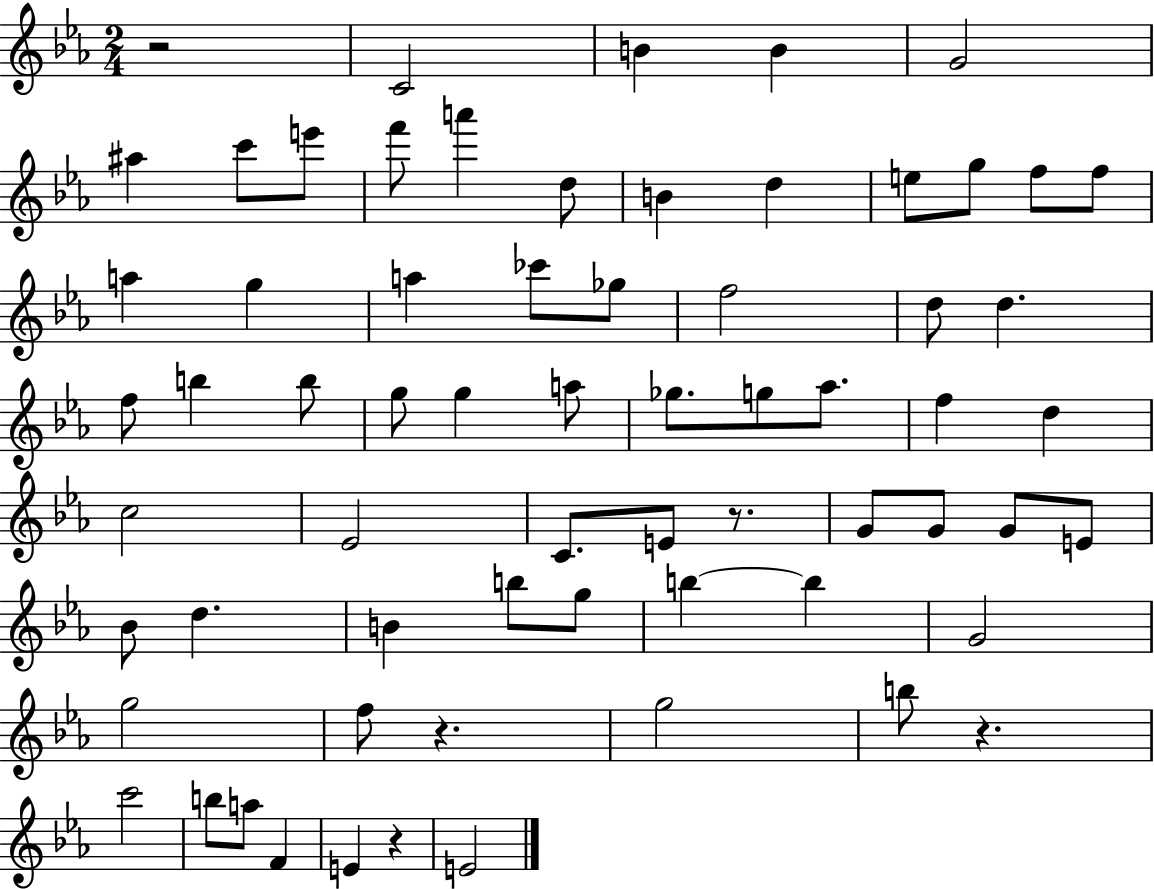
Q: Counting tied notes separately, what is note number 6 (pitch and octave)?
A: C6